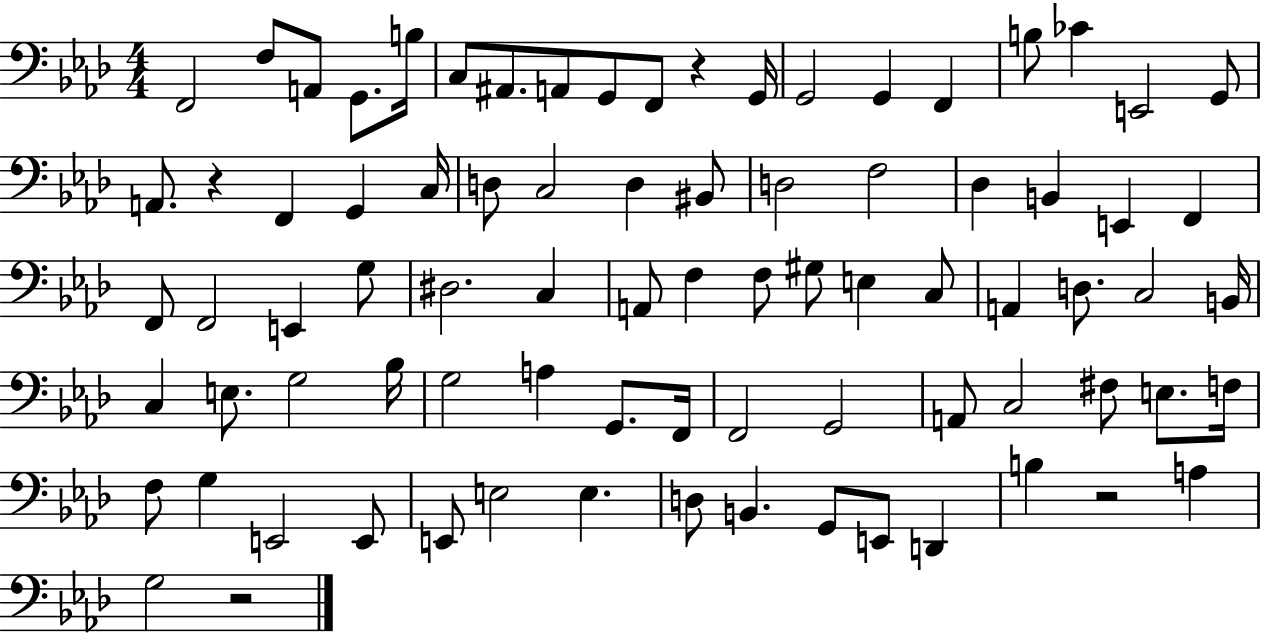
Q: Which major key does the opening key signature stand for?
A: Ab major